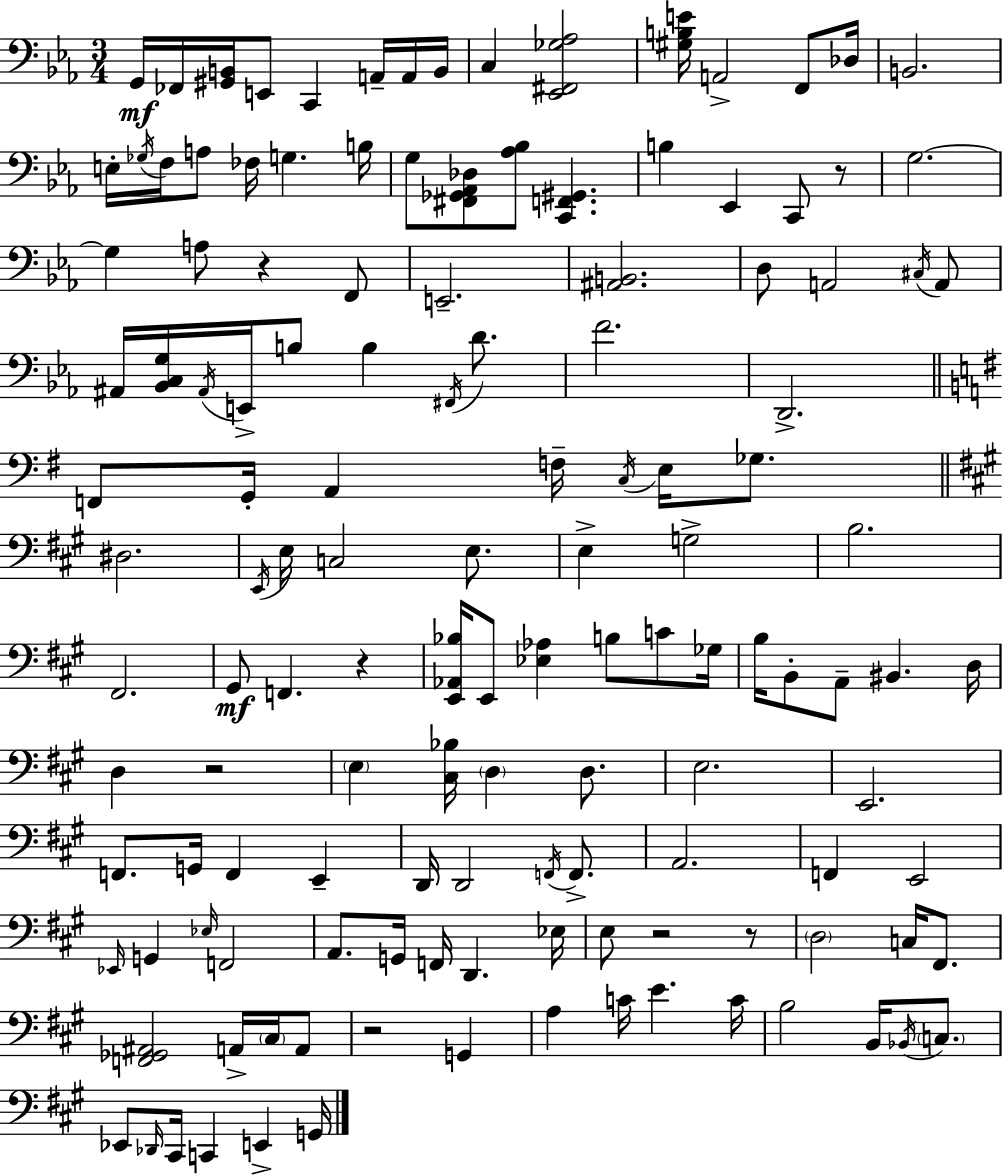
{
  \clef bass
  \numericTimeSignature
  \time 3/4
  \key c \minor
  g,16\mf fes,16 <gis, b,>16 e,8 c,4 a,16-- a,16 b,16 | c4 <ees, fis, ges aes>2 | <gis b e'>16 a,2-> f,8 des16 | b,2. | \break e16-. \acciaccatura { ges16 } f16 a8 fes16 g4. b16 | g8 <fis, ges, aes, des>8 <aes bes>8 <c, f, gis,>4. | b4 ees,4 c,8 r8 | g2.~ | \break g4 a8 r4 f,8 | e,2.-- | <ais, b,>2. | d8 a,2 \acciaccatura { cis16 } a,8 | \break ais,16 <bes, c g>16 \acciaccatura { ais,16 } e,16-> b8 b4 \acciaccatura { fis,16 } d'8. | f'2. | d,2.-> | \bar "||" \break \key e \minor f,8 g,16-. a,4 f16-- \acciaccatura { c16 } e16 ges8. | \bar "||" \break \key a \major dis2. | \acciaccatura { e,16 } e16 c2 e8. | e4-> g2-> | b2. | \break fis,2. | gis,8\mf f,4. r4 | <e, aes, bes>16 e,8 <ees aes>4 b8 c'8 ges16 | b16 b,8-. a,8-- bis,4. d16 | \break d4 r2 | \parenthesize e4 <cis bes>16 \parenthesize d4 d8. | e2. | e,2. | \break f,8. g,16 f,4 e,4-- | d,16 d,2 \acciaccatura { f,16 } f,8.-> | a,2. | f,4 e,2 | \break \grace { ees,16 } g,4 \grace { ees16 } f,2 | a,8. g,16 f,16 d,4. ees16 | e8 r2 r8 | \parenthesize d2 c16 fis,8. | \break <f, ges, ais,>2 a,16-> \parenthesize cis16 a,8 | r2 g,4 | a4 c'16 e'4. c'16 | b2 b,16 \acciaccatura { bes,16 } \parenthesize c8. | \break ees,8 \grace { des,16 } cis,16 c,4 e,4-> g,16 | \bar "|."
}